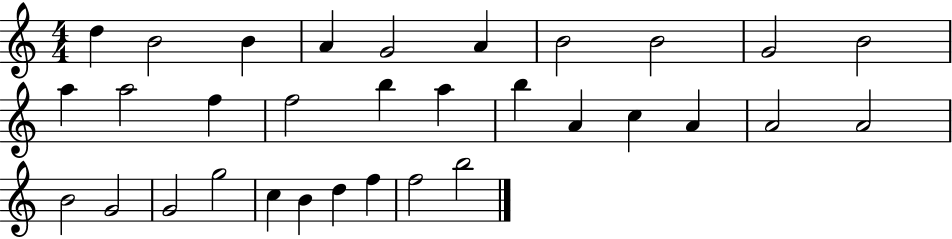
X:1
T:
M:4/4
L:1/8
K:C
d2 B4 B2 | A2 G4 A2 | B4 B4 | G4 B4 |
a2 a4 f2 | f4 b2 a2 | b2 A2 c2 A2 | A4 A4 |
B4 G4 | G4 g4 | c2 B2 d2 f2 | f4 b4 |]